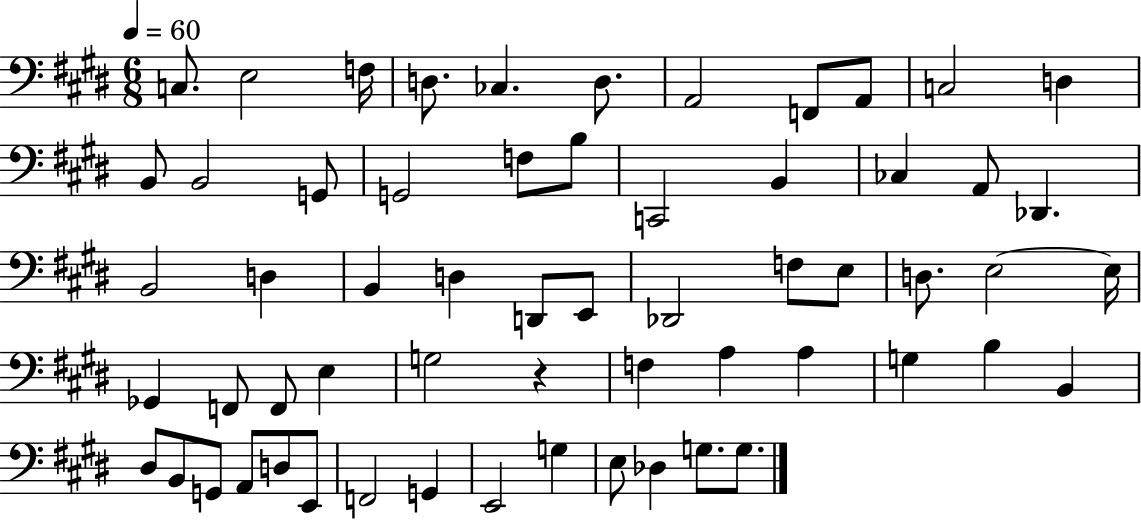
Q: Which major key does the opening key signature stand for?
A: E major